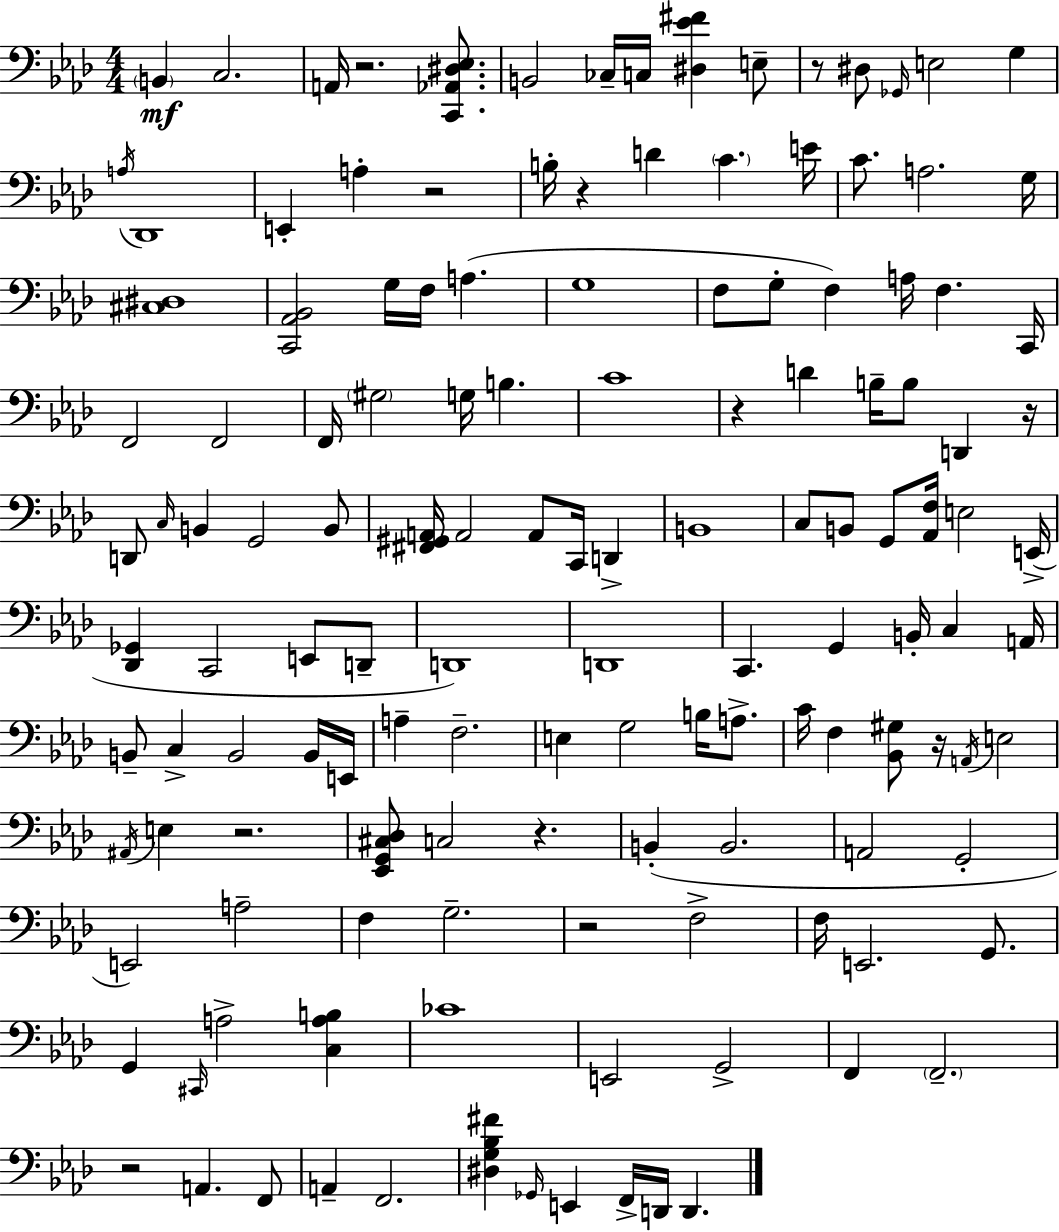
{
  \clef bass
  \numericTimeSignature
  \time 4/4
  \key f \minor
  \parenthesize b,4\mf c2. | a,16 r2. <c, aes, dis ees>8. | b,2 ces16-- c16 <dis ees' fis'>4 e8-- | r8 dis8 \grace { ges,16 } e2 g4 | \break \acciaccatura { a16 } des,1 | e,4-. a4-. r2 | b16-. r4 d'4 \parenthesize c'4. e'16 | c'8. a2. g16 | \break <cis dis>1 | <c, aes, bes,>2 g16 f16 a4.( | g1 | f8 g8-. f4) a16 f4. c,16 | \break f,2 f,2 | f,16 \parenthesize gis2 g16 b4. | c'1 | r4 d'4 b16-- b8 d,4 r16 | \break d,8 \grace { c16 } b,4 g,2 b,8 | <fis, gis, a,>16 a,2 a,8 c,16 d,4-> | b,1 | c8 b,8 g,8 <aes, f>16 e2 e,16->( | \break <des, ges,>4 c,2 e,8 d,8-- | d,1) | d,1 | c,4. g,4 b,16-. c4 a,16 | \break b,8-- c4-> b,2 b,16 e,16 | a4-- f2.-- | e4 g2 b16 a8.-> | c'16 f4 <bes, gis>8 r16 \acciaccatura { a,16 } e2 | \break \acciaccatura { ais,16 } e4 r2. | <ees, g, cis des>8 c2 r4. | b,4-.( b,2. | a,2 g,2-. | \break e,2) a2-- | f4 g2.-- | r2 f2-> | f16 e,2. g,8. | \break g,4 \grace { cis,16 } a2-> <c a b>4 | ces'1 | e,2 g,2-> | f,4 \parenthesize f,2.-- | \break r2 a,4. f,8 | a,4-- f,2. | <dis g bes fis'>4 \grace { ges,16 } e,4 f,16-> d,16 d,4. | \bar "|."
}